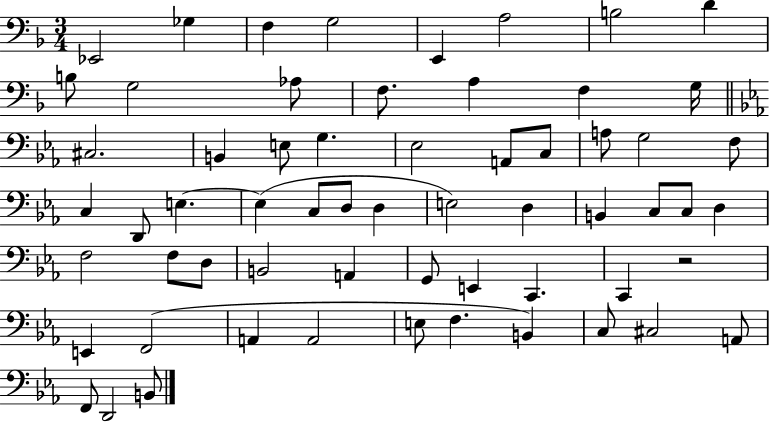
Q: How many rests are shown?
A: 1